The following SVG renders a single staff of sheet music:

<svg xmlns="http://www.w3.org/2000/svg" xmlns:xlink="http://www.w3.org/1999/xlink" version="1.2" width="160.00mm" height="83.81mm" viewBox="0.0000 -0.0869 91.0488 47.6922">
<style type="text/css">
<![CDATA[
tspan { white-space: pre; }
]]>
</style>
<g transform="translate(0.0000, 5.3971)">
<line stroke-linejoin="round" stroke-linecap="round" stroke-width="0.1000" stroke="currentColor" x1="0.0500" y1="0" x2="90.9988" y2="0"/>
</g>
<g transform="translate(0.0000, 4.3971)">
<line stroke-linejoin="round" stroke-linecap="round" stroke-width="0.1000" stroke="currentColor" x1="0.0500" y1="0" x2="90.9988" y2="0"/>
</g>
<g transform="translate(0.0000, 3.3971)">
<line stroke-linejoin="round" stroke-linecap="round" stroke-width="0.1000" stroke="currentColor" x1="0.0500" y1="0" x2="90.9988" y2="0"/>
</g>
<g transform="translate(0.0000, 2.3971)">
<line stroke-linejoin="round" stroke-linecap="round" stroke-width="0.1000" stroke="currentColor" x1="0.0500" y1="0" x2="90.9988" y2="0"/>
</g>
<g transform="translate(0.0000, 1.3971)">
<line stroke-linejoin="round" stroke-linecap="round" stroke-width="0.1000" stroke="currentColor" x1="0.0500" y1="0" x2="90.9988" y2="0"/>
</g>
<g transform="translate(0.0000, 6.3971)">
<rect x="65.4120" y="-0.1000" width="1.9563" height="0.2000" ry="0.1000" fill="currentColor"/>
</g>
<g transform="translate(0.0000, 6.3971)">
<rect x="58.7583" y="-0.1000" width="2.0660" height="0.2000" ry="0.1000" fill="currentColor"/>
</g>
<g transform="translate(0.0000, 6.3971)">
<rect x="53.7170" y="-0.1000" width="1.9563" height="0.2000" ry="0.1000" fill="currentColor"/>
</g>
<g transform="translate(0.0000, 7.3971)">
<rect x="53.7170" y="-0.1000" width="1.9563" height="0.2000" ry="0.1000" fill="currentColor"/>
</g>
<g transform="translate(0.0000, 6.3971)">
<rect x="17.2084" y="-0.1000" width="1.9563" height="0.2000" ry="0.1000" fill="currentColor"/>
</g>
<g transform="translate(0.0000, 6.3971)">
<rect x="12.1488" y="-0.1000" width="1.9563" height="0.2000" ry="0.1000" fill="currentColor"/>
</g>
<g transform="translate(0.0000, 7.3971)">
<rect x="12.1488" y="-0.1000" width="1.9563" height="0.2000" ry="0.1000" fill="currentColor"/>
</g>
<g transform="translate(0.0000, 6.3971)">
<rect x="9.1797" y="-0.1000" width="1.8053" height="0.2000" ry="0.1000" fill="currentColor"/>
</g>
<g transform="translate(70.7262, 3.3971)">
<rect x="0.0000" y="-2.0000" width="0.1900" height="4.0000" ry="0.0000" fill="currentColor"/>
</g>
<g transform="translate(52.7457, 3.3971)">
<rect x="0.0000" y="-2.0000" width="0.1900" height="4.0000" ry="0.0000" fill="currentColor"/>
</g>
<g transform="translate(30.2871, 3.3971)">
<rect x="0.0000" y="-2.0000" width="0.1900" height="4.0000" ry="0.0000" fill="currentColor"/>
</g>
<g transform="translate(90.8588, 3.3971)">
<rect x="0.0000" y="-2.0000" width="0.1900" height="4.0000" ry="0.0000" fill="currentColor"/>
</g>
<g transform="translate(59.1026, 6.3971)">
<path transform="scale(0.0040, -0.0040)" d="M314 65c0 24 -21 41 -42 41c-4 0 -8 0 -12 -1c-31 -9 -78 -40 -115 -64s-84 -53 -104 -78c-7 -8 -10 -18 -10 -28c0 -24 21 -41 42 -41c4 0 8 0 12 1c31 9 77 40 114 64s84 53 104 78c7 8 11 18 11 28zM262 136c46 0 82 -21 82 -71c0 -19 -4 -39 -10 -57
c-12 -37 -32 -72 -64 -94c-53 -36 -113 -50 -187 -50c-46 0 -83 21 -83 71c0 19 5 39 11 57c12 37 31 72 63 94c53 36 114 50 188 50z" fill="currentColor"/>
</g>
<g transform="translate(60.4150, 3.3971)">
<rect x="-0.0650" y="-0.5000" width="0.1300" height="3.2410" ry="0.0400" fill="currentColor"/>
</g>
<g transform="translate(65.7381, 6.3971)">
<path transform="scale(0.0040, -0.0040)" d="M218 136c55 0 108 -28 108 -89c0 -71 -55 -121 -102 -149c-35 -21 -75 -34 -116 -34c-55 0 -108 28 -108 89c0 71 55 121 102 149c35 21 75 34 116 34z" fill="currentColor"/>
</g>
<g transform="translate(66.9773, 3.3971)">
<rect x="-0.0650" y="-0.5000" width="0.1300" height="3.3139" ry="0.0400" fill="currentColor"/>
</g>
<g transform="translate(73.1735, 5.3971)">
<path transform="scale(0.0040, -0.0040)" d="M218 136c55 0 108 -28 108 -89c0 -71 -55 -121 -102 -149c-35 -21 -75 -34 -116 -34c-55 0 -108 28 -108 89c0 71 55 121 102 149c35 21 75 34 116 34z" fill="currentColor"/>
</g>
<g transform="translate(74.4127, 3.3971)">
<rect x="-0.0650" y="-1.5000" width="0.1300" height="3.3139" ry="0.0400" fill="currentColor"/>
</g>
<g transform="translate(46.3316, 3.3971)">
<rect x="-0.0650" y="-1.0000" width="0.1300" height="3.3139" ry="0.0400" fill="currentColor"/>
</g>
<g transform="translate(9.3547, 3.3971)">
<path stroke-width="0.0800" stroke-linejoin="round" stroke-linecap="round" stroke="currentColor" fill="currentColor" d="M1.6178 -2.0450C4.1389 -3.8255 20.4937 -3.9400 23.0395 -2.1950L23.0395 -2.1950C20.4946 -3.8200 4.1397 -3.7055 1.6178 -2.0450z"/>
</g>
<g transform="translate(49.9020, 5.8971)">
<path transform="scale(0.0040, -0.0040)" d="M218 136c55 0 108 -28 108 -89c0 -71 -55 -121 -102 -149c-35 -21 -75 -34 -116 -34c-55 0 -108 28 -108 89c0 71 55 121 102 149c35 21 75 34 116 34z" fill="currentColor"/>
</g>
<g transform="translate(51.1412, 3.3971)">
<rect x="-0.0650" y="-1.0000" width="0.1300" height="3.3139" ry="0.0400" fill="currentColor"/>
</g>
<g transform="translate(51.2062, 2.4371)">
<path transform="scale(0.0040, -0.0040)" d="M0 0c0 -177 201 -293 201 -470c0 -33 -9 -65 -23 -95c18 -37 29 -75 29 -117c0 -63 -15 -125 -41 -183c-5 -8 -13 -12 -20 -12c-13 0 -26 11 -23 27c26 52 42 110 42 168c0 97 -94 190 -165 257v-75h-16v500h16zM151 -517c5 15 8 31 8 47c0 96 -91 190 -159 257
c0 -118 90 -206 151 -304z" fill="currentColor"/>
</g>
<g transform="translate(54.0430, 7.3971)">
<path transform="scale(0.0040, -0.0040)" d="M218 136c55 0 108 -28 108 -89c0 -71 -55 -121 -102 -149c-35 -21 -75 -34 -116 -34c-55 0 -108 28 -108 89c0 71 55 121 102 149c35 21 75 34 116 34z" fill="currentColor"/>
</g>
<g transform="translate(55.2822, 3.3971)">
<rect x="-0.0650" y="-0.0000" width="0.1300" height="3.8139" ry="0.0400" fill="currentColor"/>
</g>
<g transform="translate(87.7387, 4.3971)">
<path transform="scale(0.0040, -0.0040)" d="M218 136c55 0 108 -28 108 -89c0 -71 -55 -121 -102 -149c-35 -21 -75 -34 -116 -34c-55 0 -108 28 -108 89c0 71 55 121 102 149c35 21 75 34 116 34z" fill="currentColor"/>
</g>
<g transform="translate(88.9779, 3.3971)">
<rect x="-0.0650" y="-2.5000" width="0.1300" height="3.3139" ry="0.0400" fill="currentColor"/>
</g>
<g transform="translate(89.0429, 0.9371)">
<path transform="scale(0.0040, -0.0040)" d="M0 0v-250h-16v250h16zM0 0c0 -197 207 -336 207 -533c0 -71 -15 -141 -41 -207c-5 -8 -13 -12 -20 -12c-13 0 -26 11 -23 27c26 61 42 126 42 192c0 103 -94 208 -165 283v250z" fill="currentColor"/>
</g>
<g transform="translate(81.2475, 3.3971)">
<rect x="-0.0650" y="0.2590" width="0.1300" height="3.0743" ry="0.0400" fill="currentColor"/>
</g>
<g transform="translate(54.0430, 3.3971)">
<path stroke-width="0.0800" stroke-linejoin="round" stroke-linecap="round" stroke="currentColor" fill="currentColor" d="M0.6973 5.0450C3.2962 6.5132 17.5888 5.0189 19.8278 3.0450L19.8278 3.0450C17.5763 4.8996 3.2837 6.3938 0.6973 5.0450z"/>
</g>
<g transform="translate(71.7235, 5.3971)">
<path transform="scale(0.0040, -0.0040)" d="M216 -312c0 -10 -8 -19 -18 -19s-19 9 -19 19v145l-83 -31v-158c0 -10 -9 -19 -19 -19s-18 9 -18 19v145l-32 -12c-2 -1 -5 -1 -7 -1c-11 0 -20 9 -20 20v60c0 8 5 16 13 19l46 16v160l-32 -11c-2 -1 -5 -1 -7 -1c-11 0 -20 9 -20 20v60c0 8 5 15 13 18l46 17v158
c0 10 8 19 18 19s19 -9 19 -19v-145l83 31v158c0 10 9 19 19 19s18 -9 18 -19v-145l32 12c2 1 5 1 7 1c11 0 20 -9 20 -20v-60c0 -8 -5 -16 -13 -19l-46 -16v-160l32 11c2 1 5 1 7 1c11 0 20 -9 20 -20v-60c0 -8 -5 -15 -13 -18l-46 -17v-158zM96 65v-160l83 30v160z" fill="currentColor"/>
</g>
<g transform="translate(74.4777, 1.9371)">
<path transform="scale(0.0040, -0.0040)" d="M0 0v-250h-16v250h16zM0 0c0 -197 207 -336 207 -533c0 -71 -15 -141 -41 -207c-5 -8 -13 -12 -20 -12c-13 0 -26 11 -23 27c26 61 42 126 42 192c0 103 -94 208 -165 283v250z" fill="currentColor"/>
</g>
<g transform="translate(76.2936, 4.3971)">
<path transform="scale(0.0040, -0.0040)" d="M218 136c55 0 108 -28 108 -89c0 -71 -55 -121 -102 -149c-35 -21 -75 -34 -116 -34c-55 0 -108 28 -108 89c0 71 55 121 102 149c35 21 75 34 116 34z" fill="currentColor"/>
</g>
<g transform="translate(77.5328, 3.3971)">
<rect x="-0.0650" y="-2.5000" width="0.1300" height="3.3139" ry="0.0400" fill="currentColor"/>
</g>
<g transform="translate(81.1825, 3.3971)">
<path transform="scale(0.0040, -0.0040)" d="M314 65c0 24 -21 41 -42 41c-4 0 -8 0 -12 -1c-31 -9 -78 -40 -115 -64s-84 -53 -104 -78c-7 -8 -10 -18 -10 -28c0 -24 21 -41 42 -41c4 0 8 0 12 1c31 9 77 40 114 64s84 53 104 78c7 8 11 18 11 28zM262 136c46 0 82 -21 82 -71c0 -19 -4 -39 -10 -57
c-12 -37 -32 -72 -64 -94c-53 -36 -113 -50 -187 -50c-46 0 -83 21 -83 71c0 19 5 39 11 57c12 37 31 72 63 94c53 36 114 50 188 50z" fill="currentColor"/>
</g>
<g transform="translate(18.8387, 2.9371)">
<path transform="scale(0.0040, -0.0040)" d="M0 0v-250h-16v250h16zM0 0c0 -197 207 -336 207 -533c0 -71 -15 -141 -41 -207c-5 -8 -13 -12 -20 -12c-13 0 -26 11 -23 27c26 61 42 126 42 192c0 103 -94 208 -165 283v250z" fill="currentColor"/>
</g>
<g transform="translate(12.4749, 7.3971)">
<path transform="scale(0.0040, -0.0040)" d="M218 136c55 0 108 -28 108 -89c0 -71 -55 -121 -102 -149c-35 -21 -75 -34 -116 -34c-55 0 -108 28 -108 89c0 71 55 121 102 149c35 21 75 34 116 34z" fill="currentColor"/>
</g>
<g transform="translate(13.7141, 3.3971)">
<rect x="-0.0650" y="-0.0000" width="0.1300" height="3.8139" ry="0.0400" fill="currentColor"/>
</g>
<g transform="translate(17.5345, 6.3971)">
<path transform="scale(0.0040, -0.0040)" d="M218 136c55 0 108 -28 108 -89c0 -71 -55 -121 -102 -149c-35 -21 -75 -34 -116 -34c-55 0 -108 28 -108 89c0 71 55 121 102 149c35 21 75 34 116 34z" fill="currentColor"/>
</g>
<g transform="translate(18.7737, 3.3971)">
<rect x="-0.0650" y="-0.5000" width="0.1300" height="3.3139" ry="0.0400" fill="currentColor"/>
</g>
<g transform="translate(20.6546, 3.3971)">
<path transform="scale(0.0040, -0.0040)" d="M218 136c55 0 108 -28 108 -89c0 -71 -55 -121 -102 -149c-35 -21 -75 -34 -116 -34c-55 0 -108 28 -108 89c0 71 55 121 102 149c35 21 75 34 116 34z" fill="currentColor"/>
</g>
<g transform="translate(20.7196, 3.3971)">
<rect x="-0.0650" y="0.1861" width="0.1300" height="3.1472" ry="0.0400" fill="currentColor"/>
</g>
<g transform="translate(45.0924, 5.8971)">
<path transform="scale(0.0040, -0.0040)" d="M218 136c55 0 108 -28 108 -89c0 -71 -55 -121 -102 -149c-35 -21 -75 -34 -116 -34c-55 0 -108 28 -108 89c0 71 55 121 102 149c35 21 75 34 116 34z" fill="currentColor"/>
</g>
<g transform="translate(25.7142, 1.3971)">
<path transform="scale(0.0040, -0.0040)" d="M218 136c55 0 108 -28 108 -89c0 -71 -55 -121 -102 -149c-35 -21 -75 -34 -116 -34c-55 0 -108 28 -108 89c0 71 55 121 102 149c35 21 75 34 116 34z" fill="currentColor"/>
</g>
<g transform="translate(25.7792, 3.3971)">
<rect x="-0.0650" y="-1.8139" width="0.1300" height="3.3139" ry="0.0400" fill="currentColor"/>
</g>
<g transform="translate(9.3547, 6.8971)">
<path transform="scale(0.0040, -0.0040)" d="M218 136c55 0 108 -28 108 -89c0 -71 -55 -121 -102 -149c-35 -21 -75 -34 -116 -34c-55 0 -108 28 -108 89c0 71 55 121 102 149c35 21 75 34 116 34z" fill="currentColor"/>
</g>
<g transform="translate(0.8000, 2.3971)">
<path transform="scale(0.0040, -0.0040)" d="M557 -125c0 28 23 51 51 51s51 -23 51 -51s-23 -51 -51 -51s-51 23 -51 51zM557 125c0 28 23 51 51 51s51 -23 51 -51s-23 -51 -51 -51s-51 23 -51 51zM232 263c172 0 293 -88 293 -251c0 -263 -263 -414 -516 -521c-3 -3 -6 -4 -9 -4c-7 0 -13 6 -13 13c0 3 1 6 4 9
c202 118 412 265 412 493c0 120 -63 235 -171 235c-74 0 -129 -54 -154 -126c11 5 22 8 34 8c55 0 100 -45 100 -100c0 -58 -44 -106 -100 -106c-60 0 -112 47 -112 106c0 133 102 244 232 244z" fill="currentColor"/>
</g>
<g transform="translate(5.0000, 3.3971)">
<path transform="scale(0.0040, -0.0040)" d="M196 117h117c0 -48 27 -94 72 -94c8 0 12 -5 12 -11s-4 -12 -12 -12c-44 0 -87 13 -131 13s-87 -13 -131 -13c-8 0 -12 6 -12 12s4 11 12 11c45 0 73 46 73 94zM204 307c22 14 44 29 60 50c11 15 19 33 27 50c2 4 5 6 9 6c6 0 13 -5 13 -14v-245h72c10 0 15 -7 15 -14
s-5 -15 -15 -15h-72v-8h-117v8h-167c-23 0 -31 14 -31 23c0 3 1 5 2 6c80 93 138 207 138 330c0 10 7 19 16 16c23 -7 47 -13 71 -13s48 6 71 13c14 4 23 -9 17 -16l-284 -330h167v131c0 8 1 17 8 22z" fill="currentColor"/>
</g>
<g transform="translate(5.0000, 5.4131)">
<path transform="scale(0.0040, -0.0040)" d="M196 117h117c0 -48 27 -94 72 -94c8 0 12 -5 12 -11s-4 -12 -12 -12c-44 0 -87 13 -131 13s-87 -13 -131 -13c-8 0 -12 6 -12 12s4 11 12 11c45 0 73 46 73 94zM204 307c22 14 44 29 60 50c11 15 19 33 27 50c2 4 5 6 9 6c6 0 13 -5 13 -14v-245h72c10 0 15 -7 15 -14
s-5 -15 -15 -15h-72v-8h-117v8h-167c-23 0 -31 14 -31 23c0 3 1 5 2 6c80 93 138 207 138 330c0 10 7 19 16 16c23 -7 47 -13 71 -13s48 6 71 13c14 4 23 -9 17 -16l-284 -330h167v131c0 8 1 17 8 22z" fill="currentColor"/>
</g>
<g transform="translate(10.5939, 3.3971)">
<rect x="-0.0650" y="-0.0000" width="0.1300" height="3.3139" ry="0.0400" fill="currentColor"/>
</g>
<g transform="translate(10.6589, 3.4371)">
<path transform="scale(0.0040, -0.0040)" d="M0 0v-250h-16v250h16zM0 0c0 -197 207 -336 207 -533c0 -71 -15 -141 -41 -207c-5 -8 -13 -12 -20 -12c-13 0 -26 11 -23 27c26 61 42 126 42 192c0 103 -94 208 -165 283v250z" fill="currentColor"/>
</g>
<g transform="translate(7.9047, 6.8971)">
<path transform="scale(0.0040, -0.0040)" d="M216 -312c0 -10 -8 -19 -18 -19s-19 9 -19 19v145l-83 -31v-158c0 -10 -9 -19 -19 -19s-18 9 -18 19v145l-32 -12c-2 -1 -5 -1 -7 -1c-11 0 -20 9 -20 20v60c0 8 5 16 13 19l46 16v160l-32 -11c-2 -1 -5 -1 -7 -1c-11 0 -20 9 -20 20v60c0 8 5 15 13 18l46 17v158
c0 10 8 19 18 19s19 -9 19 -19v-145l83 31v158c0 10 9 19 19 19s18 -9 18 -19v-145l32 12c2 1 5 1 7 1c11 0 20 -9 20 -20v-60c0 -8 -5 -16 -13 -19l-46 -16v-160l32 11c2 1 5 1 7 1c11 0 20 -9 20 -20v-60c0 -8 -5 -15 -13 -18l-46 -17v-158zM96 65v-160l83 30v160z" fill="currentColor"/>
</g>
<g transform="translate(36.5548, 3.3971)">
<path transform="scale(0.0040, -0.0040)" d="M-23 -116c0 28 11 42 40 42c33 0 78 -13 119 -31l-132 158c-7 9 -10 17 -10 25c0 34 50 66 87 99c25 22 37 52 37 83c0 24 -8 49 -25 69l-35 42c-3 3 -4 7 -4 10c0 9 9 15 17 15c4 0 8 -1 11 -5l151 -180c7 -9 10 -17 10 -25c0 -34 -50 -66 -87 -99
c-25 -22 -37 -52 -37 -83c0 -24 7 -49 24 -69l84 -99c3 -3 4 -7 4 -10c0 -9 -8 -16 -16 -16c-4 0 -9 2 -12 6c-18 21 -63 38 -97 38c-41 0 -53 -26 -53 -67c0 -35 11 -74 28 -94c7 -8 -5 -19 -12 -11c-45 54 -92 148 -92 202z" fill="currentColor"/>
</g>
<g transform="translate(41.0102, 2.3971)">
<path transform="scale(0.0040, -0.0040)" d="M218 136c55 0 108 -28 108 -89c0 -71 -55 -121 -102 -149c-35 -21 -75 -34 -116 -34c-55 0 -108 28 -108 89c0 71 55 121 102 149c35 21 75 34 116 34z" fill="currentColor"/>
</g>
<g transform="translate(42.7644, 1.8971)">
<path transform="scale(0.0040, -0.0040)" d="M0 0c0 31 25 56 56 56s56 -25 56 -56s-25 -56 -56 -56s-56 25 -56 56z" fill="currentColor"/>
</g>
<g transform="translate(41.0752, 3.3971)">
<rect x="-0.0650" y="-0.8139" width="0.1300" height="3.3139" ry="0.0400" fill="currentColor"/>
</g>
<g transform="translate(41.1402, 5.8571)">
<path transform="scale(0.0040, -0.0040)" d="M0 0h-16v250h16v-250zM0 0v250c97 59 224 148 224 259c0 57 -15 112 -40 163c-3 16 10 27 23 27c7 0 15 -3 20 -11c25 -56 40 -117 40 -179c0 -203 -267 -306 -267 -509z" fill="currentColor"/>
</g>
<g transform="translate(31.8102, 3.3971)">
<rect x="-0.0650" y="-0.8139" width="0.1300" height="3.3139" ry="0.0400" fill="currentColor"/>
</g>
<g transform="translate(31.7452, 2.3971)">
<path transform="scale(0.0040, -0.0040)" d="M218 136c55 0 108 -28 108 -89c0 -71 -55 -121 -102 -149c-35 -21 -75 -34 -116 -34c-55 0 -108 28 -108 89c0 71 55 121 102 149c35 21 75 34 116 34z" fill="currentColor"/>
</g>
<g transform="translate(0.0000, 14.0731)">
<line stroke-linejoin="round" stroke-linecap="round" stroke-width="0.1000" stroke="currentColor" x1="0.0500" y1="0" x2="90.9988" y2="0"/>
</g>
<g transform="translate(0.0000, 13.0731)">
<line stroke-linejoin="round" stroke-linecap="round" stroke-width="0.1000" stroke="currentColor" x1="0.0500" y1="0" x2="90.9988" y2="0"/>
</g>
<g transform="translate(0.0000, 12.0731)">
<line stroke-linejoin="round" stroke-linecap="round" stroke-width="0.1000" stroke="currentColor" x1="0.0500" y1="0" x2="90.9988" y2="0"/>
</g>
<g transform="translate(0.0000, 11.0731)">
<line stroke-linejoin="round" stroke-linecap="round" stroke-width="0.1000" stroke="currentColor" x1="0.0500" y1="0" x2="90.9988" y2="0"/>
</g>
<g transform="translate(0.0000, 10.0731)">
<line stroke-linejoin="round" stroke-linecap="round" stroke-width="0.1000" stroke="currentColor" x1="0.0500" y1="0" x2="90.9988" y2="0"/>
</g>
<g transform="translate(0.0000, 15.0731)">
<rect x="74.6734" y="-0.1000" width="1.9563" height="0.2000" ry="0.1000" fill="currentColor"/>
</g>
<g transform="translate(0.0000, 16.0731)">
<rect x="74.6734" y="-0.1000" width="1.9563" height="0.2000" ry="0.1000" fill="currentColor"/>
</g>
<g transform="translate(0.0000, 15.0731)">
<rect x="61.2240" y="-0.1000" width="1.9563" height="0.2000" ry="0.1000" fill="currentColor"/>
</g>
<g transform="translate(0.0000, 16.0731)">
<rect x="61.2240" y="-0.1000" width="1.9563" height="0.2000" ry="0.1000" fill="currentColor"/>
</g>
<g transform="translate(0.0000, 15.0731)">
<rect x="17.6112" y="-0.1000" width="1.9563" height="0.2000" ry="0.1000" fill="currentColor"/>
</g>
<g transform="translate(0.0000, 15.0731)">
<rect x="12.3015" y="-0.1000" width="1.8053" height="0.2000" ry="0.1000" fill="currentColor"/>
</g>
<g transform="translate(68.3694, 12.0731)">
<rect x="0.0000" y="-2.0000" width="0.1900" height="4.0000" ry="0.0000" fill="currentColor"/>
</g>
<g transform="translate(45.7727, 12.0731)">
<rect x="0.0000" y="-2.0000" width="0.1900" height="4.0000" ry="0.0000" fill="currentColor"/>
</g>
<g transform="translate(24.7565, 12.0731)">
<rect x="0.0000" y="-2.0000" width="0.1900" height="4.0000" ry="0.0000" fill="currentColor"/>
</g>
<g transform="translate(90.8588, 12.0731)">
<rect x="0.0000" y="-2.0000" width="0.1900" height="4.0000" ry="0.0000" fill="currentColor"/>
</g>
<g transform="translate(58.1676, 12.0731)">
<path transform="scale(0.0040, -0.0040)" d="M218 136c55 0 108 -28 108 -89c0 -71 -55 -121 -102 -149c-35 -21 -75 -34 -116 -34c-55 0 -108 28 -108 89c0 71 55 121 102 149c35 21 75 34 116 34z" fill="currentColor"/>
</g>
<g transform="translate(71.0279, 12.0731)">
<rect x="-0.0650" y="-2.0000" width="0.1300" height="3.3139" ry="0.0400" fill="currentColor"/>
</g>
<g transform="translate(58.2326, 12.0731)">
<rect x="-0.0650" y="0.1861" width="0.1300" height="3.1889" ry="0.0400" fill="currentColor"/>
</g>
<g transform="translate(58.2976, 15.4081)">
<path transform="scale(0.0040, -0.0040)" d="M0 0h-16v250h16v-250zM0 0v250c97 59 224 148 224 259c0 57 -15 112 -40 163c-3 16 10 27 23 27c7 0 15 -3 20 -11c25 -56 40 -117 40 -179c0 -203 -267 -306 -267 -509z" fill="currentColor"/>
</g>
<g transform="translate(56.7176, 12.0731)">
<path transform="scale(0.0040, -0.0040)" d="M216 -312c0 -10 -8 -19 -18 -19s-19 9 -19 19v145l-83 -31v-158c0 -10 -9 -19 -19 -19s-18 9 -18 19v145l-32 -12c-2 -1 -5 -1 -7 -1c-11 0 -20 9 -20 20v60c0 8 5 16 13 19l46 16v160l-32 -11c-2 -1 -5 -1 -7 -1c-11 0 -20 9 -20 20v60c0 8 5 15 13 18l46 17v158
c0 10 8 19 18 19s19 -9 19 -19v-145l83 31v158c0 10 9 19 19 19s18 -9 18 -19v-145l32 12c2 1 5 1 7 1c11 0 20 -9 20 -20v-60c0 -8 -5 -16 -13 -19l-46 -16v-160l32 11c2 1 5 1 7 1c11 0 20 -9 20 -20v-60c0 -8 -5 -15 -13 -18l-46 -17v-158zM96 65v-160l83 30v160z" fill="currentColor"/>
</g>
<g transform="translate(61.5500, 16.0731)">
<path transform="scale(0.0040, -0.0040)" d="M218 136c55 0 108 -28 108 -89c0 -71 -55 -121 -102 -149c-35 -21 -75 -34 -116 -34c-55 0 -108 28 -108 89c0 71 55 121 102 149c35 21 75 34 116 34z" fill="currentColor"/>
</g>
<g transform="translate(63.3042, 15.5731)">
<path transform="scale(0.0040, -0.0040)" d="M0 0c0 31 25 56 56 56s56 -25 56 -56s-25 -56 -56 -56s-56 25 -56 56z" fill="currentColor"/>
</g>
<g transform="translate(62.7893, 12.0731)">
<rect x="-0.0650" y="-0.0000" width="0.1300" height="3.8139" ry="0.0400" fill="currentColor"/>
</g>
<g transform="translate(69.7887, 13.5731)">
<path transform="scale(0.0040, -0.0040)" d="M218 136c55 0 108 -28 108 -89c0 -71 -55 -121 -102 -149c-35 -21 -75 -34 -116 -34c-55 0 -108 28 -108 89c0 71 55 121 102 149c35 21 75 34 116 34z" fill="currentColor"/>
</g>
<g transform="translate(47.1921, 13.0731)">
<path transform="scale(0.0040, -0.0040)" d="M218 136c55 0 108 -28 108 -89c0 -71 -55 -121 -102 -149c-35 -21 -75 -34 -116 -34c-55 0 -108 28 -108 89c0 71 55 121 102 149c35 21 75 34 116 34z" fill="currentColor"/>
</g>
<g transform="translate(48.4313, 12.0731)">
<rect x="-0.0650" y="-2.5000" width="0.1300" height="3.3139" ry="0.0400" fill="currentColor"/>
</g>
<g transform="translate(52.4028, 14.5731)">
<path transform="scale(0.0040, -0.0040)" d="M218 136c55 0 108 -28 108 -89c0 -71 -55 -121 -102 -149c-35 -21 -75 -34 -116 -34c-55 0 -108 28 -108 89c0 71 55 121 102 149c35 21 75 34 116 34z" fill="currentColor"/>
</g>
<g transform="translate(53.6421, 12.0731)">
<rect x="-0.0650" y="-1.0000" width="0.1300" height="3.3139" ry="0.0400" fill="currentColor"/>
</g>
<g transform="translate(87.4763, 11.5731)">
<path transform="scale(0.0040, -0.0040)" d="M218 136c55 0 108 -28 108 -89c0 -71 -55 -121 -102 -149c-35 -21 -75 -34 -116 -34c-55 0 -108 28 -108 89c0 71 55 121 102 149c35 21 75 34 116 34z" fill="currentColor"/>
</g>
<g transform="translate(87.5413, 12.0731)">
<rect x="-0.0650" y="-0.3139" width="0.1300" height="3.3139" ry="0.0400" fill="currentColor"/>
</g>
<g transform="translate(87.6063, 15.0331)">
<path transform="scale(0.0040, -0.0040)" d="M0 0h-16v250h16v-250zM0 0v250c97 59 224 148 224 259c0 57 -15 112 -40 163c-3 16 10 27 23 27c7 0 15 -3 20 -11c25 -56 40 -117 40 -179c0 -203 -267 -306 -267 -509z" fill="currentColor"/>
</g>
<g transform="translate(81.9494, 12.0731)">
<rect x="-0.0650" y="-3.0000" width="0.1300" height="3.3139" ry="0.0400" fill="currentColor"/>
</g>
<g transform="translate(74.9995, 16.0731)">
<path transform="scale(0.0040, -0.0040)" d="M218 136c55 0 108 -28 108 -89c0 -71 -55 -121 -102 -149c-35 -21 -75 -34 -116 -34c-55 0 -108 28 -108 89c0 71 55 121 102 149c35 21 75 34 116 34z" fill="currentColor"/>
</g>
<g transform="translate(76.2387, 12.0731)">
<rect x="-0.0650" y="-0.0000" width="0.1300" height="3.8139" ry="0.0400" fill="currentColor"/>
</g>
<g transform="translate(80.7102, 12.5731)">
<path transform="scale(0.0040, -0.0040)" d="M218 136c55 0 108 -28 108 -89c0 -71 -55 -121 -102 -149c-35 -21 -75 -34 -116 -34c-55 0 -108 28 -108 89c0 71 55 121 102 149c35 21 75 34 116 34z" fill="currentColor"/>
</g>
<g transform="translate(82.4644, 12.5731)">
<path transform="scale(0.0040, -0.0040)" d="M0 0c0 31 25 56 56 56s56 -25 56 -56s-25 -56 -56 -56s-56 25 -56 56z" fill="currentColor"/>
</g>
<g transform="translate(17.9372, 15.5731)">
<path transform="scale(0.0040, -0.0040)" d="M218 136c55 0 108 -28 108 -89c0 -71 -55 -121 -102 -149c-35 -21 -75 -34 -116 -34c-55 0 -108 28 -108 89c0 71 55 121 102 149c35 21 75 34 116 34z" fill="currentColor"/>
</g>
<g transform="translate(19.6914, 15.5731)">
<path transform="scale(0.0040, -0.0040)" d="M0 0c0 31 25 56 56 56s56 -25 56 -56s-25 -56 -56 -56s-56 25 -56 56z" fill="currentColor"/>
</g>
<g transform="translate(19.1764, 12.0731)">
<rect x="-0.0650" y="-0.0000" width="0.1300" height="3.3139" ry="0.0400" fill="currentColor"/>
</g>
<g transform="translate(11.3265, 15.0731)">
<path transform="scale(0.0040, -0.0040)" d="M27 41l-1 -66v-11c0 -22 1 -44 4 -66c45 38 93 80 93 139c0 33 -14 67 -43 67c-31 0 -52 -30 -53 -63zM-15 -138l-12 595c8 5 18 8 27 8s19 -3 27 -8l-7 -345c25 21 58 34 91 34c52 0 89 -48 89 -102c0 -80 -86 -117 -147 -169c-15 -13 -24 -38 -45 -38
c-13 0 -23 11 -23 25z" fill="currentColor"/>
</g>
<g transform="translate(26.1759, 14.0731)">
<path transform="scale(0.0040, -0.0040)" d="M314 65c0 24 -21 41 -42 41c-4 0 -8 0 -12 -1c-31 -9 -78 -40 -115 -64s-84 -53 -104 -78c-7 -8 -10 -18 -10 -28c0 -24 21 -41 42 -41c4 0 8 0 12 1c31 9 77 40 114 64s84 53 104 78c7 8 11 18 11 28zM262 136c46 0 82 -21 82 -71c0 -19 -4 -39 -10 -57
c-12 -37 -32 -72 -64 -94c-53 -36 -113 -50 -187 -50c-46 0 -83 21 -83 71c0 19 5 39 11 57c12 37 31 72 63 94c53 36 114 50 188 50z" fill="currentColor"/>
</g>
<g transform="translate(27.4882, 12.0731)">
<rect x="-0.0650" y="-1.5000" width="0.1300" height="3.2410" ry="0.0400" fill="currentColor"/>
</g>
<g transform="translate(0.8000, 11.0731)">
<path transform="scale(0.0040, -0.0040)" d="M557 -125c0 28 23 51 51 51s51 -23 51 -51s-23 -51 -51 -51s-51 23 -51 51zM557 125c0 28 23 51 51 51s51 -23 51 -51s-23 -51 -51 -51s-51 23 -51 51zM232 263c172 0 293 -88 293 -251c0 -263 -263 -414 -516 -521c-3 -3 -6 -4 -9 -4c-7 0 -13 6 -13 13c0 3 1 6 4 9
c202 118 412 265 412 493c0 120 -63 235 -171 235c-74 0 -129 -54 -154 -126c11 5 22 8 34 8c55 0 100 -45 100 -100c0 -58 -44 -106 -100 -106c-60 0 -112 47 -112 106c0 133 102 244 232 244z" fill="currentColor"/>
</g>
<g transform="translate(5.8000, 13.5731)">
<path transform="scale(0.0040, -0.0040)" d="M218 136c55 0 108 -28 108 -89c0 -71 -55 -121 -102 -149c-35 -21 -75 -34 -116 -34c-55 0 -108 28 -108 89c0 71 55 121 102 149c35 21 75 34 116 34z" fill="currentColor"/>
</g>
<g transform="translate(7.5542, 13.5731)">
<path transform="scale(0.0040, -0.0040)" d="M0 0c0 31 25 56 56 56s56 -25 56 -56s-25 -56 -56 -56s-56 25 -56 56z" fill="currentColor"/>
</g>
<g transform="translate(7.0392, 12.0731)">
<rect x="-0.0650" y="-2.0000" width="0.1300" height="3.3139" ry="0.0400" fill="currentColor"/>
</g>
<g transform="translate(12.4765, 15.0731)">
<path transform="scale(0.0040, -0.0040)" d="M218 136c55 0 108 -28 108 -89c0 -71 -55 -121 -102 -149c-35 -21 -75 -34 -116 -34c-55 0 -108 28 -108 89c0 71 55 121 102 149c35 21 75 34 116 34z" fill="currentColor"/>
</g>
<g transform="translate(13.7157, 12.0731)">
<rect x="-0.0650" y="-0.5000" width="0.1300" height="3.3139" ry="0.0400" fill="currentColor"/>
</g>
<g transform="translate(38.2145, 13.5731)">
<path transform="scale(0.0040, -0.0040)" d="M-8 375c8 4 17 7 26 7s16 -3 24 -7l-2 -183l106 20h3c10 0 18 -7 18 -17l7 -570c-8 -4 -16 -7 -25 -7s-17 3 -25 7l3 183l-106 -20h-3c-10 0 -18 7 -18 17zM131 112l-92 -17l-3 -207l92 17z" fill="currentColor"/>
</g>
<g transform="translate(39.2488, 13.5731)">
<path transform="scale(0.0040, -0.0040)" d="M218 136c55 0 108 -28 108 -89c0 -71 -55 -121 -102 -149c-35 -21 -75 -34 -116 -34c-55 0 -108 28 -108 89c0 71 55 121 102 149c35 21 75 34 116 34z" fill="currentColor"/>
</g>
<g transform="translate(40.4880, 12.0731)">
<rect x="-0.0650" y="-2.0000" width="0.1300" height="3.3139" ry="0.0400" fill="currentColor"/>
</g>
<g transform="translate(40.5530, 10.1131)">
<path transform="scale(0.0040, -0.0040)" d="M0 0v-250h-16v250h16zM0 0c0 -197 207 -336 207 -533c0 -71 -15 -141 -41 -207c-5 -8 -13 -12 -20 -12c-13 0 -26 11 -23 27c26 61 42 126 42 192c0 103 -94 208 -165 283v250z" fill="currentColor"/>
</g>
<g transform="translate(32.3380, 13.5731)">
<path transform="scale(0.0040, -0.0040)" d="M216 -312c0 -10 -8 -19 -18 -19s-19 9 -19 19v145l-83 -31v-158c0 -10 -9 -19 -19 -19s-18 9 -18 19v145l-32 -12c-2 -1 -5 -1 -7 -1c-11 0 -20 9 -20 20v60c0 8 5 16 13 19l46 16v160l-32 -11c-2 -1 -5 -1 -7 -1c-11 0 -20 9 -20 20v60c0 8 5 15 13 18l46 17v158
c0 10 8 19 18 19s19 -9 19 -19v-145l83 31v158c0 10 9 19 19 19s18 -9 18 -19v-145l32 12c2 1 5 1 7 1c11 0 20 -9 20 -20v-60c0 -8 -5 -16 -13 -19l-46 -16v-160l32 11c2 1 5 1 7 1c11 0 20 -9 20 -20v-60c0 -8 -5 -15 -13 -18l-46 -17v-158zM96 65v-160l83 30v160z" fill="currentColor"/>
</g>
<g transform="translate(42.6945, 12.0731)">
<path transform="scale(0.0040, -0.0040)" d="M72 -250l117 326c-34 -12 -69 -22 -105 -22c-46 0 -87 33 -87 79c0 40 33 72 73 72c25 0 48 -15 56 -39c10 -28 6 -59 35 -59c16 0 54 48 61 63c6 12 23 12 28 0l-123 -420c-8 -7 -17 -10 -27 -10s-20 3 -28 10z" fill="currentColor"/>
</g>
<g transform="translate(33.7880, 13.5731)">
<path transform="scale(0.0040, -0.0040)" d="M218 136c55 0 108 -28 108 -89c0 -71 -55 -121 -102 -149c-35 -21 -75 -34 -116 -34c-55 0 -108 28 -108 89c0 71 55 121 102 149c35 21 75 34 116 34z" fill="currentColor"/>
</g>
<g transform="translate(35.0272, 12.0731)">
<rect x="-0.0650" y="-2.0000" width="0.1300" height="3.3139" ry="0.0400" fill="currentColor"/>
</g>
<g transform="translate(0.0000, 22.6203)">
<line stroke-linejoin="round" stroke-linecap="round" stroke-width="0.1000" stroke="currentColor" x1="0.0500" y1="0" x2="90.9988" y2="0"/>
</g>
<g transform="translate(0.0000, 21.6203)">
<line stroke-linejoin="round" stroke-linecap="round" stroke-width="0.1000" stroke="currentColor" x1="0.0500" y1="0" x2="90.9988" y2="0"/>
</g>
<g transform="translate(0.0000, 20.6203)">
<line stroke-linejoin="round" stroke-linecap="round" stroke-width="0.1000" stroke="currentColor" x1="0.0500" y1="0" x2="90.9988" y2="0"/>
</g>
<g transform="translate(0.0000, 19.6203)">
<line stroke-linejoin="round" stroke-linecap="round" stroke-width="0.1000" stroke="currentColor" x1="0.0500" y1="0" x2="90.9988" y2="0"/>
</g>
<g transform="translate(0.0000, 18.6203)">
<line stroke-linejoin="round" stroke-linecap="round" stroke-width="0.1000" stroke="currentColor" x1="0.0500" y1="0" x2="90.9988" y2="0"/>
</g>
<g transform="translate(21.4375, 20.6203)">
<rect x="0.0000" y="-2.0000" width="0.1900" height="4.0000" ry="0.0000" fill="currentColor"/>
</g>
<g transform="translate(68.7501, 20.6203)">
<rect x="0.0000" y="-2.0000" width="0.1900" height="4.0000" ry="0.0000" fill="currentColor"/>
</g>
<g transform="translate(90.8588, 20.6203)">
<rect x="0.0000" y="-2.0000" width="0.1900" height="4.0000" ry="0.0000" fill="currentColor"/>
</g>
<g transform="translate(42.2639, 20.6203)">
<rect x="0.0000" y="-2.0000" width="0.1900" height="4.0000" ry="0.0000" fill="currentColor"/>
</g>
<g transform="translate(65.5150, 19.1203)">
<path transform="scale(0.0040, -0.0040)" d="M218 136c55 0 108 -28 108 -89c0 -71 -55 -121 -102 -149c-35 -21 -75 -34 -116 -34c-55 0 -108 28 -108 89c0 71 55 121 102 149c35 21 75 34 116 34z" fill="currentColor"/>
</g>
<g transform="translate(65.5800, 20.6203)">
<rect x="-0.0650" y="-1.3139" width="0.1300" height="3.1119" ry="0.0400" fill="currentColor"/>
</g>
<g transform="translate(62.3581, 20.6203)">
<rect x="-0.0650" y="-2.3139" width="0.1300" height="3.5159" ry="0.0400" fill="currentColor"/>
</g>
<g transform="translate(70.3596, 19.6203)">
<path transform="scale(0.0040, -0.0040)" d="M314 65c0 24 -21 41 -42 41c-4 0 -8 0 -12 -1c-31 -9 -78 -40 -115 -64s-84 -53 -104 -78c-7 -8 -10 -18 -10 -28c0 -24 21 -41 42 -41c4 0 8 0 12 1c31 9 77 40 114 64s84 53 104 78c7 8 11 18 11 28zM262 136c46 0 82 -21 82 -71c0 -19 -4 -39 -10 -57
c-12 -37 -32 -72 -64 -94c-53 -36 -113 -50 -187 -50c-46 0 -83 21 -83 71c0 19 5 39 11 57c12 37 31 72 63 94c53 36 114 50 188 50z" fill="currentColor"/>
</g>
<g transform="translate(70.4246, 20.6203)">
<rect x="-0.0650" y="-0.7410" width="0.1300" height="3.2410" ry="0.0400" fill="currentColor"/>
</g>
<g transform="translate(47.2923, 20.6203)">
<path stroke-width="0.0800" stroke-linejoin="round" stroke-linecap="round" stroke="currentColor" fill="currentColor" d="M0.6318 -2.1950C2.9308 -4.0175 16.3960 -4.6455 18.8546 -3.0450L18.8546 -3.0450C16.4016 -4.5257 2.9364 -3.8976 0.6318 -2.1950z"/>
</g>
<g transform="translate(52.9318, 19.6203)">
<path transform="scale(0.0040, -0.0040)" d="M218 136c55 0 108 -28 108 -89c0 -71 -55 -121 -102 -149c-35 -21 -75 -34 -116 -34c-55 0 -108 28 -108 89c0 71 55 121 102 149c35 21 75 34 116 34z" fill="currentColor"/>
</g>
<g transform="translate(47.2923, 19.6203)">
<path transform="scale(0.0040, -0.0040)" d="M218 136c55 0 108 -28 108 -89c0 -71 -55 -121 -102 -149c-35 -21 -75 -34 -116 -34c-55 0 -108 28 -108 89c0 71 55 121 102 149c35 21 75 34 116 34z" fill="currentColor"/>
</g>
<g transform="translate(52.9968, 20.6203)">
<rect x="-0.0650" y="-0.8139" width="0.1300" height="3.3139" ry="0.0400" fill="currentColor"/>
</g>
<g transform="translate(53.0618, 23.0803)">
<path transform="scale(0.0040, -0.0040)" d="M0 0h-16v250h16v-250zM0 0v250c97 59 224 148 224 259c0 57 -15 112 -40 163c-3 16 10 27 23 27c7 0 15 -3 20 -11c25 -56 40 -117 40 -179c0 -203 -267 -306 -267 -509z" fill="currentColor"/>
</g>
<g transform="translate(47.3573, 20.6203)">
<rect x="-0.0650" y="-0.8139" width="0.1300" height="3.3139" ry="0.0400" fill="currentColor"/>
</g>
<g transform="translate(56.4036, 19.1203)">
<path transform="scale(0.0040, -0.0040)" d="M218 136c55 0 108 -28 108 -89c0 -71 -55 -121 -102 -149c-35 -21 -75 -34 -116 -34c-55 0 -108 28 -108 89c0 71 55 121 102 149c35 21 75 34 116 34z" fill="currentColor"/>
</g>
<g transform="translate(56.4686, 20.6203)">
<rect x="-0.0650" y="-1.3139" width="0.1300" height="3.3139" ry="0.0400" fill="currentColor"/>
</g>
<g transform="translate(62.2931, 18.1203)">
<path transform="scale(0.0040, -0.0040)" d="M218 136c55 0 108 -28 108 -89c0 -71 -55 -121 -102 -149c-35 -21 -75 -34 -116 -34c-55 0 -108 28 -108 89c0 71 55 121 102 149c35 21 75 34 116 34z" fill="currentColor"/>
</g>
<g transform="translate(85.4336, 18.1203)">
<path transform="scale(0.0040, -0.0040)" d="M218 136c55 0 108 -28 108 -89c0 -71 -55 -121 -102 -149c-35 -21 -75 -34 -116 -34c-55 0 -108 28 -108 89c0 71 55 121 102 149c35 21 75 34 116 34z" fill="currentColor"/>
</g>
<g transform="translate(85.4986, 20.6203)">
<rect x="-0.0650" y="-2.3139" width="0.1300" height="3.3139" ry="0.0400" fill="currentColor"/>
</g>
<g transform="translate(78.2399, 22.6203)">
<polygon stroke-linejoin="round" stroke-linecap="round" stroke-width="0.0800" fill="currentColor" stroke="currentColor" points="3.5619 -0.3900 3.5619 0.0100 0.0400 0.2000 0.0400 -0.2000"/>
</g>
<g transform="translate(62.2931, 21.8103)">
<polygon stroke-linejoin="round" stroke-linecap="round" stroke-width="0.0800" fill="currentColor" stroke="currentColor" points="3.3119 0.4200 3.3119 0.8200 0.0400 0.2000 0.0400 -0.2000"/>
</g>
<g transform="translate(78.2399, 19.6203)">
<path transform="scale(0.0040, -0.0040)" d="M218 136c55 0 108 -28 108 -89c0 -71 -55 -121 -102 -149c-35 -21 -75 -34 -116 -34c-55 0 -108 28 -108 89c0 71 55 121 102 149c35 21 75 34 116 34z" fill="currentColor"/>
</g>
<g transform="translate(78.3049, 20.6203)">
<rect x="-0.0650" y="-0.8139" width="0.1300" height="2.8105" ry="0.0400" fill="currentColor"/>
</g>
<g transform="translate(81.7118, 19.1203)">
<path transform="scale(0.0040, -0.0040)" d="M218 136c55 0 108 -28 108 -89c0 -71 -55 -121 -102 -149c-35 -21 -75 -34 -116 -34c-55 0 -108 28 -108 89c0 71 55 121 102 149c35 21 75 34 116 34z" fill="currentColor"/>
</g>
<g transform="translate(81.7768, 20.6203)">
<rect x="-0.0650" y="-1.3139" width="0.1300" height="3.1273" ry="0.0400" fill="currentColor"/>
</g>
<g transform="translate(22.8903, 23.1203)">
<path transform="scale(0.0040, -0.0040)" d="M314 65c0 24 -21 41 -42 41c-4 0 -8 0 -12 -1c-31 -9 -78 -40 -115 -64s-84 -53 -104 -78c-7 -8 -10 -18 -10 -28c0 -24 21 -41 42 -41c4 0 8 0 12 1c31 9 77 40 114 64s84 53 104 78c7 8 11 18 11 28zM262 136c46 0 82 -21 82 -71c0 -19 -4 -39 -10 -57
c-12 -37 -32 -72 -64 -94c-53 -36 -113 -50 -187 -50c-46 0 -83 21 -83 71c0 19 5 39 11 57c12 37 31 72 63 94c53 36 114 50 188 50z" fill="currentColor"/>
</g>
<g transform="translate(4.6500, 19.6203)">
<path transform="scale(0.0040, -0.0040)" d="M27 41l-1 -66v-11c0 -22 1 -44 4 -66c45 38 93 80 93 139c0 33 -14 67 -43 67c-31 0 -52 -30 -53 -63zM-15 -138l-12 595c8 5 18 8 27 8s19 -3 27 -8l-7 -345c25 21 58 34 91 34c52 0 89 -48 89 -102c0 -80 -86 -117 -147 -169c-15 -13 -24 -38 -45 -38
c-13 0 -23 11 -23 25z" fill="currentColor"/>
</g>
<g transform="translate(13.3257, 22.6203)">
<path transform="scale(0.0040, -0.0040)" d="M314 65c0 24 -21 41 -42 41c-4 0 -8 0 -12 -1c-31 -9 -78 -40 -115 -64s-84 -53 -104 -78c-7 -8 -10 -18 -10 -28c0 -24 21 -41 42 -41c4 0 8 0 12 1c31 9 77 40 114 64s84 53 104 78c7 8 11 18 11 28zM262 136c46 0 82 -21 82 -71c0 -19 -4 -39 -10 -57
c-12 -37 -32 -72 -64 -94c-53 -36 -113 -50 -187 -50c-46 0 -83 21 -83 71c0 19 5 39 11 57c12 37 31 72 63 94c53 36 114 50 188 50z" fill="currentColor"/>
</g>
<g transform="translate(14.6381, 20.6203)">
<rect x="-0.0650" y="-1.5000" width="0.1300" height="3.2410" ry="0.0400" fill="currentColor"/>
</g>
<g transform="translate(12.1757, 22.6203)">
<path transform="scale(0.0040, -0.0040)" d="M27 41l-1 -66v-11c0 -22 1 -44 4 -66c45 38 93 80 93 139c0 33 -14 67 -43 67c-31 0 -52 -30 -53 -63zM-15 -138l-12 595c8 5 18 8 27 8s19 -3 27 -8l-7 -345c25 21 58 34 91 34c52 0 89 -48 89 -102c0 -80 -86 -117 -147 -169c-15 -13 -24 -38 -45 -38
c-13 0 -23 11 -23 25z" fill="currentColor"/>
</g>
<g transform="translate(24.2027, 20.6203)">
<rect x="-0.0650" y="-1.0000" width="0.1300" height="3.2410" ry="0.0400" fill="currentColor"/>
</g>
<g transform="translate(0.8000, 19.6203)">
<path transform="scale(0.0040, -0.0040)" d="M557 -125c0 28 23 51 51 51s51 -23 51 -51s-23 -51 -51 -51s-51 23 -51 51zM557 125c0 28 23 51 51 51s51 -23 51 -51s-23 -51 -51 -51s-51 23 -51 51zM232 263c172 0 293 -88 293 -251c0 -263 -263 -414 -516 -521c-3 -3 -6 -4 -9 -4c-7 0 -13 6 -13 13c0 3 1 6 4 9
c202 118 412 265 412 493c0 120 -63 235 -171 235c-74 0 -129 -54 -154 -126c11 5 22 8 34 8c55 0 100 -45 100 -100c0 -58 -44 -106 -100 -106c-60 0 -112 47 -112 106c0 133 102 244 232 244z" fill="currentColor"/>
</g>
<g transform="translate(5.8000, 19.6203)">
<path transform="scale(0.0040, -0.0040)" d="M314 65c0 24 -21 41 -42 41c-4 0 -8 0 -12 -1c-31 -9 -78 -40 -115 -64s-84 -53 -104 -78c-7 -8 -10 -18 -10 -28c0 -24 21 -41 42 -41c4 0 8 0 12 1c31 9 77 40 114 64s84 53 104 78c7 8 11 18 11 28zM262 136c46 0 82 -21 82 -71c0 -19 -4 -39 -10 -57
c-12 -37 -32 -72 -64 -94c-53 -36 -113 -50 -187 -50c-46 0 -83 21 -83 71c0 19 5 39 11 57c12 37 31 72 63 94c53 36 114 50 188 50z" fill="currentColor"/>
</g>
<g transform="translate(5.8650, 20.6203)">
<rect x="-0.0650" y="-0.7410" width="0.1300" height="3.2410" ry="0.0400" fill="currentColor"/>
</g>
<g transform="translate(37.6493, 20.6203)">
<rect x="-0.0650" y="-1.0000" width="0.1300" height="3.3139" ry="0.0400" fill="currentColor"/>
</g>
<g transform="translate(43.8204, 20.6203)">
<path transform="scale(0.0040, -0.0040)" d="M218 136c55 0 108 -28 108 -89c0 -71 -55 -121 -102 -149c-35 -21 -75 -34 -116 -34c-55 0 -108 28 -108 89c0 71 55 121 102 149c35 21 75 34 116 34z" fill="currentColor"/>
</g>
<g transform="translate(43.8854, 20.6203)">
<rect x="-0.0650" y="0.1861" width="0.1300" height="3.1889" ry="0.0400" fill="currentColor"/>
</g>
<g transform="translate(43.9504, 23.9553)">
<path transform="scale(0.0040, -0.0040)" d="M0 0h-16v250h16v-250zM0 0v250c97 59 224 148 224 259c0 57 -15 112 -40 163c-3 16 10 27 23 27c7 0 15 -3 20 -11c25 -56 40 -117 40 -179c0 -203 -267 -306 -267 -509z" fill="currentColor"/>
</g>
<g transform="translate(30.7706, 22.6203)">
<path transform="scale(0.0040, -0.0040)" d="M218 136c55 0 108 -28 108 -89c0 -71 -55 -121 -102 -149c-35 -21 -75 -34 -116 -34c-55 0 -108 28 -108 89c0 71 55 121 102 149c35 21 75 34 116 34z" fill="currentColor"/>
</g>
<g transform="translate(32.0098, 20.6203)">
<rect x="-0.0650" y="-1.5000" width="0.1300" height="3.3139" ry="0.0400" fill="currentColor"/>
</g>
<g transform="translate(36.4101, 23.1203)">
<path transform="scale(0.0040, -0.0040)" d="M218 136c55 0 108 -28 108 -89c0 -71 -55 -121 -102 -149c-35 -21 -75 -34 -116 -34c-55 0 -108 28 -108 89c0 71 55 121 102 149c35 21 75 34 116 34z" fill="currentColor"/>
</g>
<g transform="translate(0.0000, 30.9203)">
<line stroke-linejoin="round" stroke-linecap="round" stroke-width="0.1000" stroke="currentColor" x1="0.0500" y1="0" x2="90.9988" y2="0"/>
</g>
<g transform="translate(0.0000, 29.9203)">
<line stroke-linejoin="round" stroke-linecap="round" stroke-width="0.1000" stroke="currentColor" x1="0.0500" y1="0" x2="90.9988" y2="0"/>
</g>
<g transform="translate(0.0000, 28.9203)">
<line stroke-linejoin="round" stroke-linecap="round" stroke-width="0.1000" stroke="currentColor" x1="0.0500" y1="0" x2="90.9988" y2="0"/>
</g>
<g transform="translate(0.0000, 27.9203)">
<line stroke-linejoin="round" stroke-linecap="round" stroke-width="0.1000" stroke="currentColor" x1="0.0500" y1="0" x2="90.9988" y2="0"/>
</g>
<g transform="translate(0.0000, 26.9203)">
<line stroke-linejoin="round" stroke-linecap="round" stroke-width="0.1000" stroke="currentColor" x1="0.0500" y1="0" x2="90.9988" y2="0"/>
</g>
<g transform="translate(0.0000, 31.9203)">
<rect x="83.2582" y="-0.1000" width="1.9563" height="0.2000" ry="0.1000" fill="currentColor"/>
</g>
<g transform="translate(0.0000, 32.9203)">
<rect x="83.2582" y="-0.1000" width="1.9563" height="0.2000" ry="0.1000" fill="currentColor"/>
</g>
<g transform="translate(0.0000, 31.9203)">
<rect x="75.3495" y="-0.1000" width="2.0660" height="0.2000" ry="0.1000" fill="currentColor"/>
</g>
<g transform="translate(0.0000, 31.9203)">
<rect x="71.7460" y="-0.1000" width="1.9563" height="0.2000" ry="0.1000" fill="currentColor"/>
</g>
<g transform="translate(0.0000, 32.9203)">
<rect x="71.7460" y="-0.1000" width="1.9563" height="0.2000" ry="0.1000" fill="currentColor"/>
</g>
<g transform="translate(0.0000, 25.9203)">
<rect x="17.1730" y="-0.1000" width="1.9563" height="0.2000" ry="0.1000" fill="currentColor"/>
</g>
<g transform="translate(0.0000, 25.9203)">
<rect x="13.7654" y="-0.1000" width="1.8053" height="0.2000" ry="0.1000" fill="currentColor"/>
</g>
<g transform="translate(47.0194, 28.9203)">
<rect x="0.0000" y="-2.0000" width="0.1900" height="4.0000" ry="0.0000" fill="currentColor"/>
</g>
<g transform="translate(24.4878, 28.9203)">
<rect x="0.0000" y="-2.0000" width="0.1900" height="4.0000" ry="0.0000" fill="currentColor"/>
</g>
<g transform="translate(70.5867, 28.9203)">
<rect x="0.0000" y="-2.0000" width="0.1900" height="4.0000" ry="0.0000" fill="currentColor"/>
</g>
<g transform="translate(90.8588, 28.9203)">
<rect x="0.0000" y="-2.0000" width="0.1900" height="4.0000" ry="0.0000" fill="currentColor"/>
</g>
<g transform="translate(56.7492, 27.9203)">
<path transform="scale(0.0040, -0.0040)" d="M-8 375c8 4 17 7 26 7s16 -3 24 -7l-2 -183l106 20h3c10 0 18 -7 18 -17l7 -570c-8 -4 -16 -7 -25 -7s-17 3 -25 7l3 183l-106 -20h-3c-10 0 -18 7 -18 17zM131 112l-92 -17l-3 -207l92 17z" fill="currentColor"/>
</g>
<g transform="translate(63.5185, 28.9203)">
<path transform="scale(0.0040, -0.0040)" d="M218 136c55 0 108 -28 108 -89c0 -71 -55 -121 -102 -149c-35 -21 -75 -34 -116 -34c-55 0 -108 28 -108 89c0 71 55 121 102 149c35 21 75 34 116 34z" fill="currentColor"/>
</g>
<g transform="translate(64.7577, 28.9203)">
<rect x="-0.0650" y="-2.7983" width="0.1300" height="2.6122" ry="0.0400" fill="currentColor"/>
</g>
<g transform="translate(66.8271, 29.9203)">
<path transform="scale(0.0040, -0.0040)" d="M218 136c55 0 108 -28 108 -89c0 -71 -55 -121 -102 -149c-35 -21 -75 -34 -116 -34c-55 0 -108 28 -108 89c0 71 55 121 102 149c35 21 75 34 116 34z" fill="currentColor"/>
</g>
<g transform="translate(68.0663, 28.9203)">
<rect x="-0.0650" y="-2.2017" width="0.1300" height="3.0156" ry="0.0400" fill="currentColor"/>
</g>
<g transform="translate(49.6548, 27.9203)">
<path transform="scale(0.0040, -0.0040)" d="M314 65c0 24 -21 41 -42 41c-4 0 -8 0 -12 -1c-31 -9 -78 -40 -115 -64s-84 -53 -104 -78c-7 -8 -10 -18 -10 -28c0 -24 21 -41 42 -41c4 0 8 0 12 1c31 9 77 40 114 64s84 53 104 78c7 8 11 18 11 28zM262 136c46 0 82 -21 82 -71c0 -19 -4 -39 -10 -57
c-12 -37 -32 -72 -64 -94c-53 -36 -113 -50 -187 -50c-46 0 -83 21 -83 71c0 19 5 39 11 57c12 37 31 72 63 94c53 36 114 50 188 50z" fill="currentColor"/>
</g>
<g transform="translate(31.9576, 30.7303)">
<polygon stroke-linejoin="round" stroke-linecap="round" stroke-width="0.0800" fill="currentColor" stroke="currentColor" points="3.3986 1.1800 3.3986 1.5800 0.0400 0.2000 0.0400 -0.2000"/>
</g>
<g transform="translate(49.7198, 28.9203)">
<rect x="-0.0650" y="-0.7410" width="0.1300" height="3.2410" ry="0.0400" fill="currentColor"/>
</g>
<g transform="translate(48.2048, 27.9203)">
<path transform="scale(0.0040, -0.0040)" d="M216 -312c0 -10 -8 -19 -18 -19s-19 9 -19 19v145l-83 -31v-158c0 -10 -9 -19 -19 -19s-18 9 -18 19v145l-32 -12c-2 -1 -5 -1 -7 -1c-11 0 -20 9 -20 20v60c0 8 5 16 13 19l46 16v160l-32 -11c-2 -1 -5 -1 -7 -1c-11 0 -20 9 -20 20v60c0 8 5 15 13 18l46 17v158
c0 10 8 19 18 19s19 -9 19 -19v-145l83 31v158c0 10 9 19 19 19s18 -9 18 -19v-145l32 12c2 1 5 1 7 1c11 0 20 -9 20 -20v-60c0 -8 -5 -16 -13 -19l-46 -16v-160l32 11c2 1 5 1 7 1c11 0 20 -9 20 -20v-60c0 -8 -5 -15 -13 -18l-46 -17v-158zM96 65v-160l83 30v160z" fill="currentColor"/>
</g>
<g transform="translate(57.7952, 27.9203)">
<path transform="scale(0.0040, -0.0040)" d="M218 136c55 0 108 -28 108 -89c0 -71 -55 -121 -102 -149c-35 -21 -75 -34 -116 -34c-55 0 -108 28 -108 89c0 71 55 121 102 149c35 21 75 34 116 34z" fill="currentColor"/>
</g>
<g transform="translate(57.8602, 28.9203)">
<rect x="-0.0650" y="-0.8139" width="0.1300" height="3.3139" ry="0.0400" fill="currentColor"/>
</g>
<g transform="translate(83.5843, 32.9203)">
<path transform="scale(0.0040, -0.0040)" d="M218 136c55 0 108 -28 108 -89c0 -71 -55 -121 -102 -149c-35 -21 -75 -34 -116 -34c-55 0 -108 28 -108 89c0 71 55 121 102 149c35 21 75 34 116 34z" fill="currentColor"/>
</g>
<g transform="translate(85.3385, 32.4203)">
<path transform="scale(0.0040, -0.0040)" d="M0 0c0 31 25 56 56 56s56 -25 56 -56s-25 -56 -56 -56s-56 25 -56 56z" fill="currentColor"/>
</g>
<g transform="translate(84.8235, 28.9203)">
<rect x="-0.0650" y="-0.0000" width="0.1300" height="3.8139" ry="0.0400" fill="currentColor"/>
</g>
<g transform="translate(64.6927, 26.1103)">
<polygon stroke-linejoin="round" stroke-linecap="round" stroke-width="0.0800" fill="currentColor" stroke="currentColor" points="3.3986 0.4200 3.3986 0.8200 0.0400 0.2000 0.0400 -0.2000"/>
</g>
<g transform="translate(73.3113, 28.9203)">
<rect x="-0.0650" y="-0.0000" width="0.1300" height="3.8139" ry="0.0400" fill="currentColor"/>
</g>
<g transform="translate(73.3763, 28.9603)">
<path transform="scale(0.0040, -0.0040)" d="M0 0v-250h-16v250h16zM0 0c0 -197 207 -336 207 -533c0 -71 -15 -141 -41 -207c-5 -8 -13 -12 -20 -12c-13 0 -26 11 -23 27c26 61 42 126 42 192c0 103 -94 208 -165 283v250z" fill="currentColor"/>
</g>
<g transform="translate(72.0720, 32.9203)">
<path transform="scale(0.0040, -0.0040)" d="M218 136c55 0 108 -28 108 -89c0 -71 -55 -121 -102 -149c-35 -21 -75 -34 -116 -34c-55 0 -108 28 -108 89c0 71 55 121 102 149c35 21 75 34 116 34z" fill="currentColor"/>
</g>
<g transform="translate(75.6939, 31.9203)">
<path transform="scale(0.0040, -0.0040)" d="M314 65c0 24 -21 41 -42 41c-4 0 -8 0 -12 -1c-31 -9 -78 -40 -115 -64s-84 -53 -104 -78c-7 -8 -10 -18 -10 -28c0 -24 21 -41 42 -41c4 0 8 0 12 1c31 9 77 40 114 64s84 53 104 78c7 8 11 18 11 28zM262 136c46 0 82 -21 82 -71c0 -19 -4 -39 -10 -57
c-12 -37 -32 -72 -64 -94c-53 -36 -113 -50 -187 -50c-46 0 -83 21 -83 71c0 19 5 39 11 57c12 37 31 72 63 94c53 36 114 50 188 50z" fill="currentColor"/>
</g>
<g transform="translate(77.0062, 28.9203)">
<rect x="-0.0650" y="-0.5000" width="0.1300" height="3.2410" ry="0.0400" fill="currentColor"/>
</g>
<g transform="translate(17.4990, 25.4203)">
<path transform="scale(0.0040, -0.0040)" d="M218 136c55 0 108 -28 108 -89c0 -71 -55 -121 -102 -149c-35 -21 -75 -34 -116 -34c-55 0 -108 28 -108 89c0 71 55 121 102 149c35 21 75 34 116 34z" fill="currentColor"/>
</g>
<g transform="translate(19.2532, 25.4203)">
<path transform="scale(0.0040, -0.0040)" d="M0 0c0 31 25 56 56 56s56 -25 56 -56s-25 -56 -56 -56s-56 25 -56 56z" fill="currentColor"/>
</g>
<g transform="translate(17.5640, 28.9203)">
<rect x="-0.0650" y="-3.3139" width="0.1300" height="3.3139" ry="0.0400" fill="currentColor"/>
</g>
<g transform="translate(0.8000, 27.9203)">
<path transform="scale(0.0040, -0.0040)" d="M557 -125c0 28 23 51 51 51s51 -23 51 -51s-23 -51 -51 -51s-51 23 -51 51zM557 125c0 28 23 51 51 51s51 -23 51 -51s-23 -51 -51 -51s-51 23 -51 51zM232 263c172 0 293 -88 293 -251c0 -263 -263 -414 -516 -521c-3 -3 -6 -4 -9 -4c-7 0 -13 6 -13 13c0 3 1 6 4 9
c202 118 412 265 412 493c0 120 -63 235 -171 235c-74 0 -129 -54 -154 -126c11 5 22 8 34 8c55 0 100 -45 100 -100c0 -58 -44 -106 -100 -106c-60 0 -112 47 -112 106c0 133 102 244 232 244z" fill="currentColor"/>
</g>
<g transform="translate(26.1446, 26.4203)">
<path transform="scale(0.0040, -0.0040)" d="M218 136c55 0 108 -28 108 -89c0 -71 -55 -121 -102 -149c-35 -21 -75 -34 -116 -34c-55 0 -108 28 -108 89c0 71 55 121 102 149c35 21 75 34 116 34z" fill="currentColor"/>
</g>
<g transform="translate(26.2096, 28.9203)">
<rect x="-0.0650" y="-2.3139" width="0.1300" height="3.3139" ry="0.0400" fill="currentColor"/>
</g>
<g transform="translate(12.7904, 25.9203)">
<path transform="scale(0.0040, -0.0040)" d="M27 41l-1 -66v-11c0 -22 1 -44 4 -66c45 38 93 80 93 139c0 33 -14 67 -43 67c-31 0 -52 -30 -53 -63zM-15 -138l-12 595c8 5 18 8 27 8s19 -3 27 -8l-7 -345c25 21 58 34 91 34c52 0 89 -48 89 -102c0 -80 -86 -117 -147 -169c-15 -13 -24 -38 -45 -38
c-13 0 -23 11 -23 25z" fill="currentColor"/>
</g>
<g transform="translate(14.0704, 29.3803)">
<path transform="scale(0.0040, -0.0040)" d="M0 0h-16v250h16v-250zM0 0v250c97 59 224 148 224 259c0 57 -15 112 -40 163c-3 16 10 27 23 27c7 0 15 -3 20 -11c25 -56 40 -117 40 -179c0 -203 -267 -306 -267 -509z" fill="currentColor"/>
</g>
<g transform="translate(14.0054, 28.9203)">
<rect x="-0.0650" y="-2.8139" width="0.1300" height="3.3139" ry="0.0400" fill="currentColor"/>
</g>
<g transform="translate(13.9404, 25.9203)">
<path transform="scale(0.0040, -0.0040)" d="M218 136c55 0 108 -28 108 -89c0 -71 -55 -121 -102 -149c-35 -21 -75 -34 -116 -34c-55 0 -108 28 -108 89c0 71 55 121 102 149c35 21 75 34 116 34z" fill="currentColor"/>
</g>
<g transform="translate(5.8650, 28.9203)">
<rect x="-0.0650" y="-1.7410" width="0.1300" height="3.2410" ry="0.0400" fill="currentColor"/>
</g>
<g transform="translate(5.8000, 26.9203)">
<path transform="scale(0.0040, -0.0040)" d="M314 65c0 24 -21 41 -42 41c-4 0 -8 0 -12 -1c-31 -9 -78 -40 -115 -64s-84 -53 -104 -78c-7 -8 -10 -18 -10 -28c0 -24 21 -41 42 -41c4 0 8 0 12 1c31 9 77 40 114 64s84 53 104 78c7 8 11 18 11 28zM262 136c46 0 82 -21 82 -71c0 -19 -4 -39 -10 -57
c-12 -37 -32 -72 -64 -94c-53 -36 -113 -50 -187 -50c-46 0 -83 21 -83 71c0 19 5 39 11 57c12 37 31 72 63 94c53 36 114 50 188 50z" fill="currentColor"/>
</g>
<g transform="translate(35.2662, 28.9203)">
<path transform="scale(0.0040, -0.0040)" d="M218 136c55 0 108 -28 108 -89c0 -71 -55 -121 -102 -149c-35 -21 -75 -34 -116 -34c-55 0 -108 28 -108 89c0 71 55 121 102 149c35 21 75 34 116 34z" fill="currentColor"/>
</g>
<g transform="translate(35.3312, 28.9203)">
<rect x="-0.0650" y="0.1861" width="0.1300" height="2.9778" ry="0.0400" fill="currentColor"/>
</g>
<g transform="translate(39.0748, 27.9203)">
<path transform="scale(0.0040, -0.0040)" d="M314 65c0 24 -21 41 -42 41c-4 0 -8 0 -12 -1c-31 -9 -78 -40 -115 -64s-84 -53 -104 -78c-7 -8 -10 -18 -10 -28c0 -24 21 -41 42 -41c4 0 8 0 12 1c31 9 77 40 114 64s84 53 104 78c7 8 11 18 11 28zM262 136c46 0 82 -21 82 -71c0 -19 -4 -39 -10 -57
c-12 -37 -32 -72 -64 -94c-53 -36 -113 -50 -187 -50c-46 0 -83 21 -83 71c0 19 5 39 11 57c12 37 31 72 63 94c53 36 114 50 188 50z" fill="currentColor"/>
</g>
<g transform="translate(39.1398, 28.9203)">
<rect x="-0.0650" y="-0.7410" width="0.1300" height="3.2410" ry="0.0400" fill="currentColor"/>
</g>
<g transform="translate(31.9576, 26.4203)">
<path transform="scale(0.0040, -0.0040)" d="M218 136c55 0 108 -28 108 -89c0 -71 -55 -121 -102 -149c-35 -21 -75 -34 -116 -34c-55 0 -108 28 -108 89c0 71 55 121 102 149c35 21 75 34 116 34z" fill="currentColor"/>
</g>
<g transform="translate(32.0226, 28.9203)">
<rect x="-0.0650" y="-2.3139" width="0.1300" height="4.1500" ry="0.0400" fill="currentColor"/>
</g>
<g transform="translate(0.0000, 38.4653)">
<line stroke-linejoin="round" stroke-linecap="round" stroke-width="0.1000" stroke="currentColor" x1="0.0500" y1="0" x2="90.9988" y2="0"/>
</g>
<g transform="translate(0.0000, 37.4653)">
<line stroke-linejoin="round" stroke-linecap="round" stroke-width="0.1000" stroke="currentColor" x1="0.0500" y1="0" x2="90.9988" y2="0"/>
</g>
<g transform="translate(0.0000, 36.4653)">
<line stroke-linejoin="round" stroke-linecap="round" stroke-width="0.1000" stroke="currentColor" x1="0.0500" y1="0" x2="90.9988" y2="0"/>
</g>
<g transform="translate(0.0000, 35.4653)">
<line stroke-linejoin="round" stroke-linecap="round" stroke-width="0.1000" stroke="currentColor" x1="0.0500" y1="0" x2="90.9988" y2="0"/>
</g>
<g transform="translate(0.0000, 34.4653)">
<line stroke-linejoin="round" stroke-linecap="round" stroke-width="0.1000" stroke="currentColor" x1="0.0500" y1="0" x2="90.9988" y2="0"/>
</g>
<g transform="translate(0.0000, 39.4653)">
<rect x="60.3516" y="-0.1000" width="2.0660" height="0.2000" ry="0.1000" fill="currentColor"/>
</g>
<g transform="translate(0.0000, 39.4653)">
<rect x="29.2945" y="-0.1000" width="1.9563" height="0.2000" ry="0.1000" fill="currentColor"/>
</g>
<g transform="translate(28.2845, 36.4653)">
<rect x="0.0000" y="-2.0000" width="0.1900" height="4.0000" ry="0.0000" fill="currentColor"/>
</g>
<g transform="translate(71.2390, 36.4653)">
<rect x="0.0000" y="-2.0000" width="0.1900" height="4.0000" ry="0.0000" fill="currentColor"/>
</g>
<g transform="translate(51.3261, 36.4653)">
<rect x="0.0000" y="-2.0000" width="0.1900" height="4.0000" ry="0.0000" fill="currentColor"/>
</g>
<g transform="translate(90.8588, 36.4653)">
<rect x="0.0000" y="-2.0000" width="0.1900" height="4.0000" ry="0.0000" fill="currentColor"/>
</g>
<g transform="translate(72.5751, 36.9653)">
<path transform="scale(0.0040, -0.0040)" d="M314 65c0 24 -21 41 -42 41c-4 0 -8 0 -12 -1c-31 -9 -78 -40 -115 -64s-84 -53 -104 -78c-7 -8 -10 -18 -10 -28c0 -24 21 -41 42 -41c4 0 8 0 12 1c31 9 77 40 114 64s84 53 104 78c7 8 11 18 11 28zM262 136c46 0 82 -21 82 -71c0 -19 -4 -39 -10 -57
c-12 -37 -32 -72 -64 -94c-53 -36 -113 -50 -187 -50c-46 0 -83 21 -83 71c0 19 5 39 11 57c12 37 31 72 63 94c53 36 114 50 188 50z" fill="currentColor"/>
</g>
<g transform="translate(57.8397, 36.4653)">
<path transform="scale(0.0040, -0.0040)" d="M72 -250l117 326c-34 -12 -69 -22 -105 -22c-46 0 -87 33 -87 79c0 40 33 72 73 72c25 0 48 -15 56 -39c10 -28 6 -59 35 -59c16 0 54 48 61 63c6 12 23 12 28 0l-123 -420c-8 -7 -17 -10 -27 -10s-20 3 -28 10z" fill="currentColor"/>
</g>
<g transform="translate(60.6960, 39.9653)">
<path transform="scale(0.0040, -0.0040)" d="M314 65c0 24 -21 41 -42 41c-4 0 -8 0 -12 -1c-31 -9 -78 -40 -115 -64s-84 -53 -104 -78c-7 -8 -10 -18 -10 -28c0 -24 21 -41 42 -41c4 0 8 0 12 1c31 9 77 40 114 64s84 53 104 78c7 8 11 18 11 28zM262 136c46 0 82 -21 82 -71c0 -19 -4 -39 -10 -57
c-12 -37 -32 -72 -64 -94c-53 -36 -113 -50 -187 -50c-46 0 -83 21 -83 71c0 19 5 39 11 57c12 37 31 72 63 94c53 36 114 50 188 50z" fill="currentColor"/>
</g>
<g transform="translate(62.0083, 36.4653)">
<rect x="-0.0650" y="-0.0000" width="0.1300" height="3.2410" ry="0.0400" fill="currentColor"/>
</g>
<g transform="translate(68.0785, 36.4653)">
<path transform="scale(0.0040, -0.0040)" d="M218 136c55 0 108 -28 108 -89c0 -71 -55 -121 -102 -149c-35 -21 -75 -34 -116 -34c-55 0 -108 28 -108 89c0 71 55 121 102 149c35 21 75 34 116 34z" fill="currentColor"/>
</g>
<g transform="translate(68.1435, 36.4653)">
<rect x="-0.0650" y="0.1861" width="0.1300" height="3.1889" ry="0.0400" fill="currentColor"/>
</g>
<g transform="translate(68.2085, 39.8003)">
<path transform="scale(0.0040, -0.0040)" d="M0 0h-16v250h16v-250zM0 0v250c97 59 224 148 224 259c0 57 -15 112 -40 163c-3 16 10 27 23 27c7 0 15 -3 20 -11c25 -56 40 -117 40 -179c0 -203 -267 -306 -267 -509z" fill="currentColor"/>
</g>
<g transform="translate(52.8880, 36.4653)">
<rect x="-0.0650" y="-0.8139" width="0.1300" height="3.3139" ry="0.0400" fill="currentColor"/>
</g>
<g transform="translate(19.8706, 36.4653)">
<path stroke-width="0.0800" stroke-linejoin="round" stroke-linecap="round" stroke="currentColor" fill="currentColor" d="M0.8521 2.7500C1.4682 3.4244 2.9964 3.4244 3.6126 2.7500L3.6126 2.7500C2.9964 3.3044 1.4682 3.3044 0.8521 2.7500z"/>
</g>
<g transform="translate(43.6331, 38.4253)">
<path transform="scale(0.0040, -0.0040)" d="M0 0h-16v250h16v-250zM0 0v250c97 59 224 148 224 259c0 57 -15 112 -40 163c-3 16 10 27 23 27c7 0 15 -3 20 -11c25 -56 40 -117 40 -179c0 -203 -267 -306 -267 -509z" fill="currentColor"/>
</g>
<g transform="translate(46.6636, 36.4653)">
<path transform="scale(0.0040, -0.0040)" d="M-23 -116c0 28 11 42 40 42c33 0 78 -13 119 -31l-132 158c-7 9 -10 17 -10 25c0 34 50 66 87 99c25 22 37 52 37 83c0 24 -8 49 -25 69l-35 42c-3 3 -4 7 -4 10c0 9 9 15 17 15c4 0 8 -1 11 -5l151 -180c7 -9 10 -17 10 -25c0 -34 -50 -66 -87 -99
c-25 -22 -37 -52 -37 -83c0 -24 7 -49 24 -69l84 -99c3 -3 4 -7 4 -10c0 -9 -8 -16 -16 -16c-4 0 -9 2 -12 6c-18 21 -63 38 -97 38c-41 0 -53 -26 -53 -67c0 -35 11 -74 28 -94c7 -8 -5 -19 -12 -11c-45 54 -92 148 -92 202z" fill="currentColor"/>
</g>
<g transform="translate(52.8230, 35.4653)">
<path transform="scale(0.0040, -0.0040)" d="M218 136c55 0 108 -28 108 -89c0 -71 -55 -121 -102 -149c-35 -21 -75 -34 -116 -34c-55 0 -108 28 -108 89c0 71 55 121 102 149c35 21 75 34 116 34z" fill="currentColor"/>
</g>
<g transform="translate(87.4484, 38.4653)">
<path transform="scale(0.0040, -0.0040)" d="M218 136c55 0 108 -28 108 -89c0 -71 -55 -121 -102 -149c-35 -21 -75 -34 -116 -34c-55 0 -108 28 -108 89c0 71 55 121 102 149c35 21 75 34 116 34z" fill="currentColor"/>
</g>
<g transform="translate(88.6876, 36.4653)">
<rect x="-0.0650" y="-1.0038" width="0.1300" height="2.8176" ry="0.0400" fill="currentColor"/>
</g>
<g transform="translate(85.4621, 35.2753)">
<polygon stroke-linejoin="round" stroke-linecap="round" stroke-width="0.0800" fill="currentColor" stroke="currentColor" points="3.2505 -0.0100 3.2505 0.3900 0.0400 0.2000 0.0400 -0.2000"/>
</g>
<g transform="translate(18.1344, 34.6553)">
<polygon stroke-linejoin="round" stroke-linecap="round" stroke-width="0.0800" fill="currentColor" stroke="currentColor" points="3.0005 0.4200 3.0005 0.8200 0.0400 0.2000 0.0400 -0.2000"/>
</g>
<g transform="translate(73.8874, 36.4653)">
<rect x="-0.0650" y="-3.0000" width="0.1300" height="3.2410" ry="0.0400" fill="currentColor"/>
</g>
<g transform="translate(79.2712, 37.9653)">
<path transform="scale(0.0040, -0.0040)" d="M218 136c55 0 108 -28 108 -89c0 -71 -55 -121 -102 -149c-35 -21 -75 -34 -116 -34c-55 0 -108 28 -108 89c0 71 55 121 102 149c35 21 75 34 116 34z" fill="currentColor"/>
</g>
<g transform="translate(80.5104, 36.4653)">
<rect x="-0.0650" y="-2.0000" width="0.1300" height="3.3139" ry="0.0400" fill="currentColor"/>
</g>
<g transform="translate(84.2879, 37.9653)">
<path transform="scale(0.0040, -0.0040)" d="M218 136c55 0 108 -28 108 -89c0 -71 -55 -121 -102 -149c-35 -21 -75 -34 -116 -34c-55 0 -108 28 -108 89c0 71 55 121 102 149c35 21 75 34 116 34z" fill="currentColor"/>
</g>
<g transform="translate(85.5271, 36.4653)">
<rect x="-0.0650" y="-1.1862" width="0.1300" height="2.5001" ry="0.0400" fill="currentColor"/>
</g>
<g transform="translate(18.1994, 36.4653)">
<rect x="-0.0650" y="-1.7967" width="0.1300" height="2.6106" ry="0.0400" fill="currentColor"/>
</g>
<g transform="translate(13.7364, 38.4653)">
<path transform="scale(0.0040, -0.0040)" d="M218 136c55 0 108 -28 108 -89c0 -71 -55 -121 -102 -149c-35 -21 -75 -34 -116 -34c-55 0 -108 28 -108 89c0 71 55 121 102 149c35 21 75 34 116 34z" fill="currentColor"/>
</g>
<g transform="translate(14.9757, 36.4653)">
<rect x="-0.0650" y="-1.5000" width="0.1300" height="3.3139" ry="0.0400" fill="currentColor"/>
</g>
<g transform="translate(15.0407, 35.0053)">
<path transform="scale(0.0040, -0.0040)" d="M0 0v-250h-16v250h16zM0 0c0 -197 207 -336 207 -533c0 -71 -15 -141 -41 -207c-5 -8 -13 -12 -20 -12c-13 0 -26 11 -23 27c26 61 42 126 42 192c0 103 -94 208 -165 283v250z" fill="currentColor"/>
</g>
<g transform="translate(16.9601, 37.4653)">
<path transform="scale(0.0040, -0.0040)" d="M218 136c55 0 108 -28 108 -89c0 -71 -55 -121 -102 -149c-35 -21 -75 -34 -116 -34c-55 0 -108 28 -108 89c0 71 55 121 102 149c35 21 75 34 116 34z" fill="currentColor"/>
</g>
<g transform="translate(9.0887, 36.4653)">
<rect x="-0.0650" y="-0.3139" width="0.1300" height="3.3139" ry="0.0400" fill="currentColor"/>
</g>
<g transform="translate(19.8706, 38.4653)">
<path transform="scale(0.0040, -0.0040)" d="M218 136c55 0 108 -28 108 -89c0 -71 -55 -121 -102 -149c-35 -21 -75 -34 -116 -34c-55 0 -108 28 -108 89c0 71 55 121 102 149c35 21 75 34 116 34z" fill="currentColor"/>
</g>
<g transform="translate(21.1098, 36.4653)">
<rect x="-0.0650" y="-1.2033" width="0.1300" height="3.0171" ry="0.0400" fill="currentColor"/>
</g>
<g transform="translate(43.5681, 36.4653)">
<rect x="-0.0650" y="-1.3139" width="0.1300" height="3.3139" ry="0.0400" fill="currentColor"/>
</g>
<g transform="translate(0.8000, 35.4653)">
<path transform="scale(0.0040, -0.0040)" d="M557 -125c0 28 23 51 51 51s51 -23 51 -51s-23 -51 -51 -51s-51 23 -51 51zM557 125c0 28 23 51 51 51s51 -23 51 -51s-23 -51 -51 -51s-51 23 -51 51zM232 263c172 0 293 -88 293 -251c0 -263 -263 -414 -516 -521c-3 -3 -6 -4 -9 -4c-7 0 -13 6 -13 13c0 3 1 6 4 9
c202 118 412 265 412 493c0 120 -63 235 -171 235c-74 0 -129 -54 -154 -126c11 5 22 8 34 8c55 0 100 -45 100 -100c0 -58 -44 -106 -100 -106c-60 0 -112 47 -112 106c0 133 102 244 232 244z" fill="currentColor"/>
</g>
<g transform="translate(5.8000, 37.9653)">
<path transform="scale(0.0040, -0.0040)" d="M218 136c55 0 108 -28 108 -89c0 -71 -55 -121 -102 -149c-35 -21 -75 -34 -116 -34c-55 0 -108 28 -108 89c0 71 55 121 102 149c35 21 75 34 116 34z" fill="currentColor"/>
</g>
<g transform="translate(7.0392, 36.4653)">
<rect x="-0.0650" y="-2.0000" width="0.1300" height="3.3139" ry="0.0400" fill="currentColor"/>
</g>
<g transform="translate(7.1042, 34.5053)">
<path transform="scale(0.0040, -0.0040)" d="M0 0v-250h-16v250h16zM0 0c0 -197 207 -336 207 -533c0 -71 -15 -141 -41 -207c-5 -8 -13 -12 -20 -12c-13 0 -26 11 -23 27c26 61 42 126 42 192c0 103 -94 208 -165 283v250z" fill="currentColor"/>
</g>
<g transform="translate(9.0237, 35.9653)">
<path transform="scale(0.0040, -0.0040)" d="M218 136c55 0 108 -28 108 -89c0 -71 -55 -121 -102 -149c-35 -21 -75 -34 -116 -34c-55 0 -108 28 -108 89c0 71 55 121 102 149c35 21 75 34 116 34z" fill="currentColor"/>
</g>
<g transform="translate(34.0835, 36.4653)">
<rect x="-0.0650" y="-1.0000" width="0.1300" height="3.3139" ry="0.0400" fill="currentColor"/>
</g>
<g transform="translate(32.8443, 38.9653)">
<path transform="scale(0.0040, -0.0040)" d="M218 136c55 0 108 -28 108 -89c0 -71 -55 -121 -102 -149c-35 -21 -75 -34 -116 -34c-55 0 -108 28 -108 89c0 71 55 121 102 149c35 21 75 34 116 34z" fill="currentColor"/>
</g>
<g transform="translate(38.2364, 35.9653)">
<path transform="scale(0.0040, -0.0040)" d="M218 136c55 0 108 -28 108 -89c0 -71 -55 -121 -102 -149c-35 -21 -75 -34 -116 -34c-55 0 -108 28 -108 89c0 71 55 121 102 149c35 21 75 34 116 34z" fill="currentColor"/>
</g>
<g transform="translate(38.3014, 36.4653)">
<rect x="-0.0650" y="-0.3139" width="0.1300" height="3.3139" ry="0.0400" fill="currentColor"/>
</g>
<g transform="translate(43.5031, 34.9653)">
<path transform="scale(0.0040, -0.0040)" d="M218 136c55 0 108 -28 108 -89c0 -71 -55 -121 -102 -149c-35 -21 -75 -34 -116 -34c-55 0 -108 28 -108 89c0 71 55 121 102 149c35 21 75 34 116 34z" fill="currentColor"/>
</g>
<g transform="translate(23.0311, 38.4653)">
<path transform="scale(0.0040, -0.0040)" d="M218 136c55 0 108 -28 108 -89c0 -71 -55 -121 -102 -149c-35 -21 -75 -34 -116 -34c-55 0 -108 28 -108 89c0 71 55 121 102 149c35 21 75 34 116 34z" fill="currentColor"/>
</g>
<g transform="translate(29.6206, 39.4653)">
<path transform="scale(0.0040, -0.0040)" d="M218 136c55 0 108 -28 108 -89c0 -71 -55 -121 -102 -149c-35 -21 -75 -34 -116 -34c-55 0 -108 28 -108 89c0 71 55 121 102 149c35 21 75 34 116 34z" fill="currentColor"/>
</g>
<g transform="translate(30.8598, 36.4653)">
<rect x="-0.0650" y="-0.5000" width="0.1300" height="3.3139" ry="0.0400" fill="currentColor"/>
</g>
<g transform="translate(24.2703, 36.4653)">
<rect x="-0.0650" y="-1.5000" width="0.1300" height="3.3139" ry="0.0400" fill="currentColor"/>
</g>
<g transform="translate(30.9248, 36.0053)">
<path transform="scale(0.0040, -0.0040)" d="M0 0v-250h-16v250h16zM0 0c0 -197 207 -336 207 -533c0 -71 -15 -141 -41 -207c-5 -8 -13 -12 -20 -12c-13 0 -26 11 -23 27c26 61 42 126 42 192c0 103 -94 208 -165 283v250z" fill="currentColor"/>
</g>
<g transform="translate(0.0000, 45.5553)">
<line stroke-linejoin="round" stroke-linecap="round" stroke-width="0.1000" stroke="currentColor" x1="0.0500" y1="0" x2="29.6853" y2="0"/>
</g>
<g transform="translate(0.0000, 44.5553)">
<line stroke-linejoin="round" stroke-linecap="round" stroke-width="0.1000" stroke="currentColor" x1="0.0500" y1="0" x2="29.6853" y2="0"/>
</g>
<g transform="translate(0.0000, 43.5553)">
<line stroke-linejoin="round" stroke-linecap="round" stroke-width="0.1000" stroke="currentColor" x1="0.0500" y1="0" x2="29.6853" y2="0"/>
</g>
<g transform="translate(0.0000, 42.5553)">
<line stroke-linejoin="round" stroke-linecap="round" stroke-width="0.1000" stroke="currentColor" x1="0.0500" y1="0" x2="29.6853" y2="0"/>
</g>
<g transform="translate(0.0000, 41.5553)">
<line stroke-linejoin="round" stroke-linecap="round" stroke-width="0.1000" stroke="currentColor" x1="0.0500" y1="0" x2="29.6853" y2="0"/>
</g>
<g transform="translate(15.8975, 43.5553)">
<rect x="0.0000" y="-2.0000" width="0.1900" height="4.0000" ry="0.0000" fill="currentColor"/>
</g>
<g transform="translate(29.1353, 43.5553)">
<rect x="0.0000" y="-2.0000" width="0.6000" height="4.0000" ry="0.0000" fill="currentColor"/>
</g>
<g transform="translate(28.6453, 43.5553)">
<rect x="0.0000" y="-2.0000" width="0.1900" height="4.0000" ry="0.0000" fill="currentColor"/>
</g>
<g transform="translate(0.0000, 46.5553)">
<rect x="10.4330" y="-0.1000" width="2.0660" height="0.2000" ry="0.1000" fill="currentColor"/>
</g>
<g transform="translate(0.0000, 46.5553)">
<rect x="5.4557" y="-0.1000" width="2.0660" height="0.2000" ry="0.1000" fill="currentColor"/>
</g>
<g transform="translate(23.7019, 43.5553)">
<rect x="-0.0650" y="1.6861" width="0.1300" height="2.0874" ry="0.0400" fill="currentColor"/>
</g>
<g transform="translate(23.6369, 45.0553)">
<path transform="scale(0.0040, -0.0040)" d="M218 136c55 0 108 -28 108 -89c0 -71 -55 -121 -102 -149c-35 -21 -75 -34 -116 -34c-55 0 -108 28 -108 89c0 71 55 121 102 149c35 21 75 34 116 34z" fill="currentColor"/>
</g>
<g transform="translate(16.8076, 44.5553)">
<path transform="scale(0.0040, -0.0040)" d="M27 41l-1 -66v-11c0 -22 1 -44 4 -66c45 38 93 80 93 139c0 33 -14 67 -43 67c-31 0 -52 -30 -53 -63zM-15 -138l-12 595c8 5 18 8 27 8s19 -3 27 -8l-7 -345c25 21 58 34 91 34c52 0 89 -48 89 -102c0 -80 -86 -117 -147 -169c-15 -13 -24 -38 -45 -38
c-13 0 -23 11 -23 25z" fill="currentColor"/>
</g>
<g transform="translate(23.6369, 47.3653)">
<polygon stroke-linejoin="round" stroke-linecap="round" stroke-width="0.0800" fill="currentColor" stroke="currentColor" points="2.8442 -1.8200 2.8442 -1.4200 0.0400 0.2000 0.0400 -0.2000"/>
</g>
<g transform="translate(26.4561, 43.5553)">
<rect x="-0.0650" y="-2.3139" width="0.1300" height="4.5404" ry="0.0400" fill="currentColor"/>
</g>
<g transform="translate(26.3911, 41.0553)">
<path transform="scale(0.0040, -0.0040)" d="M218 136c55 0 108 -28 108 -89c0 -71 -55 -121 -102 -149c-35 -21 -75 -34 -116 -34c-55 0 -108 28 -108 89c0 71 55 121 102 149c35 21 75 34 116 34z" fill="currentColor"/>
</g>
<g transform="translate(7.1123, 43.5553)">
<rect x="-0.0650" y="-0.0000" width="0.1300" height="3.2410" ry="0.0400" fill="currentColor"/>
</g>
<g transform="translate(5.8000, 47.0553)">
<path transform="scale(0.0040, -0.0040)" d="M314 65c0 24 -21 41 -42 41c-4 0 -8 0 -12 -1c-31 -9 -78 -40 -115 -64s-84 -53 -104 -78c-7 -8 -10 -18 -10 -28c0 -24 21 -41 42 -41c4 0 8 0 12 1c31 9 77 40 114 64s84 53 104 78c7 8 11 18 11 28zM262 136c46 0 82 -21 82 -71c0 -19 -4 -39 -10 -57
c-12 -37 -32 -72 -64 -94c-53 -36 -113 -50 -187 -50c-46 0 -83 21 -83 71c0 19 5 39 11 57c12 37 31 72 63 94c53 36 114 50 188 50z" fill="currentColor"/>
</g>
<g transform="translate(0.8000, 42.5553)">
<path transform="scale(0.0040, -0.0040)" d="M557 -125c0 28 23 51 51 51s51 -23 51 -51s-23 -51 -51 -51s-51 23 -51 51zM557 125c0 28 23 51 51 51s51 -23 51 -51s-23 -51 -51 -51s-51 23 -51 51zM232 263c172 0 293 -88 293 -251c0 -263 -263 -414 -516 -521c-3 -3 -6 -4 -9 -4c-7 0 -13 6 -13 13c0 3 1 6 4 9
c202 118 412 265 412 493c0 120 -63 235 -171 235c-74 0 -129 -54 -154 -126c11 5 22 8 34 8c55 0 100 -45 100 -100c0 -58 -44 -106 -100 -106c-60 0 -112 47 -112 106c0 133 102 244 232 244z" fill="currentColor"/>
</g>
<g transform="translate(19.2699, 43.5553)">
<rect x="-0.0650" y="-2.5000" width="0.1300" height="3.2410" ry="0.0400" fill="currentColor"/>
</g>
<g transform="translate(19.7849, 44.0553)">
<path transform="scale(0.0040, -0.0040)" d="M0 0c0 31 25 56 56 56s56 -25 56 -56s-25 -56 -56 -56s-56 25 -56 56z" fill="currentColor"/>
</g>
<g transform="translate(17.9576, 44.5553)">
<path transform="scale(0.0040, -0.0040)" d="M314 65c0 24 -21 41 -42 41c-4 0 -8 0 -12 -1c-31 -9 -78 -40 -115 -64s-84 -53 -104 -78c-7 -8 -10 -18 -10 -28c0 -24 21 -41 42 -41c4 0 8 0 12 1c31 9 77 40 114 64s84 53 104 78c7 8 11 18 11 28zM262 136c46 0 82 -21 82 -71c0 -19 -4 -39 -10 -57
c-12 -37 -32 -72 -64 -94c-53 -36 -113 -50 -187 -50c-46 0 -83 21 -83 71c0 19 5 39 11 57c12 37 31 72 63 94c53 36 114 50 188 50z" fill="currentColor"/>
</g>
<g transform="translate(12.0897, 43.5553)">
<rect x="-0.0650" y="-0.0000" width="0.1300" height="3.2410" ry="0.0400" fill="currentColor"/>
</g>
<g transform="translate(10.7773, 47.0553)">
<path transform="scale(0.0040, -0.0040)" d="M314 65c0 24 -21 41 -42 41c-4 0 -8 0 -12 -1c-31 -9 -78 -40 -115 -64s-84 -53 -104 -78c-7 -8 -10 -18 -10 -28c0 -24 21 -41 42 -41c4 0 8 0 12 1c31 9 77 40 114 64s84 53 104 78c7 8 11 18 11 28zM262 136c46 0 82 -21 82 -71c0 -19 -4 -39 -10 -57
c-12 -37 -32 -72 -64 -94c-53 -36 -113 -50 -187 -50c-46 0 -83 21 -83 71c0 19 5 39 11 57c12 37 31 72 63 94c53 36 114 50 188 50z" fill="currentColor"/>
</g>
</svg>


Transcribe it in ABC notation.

X:1
T:
M:4/4
L:1/8
K:C clef=bass
(^D,, C,,2 E,, =D,2 A,2 | F,2) z2 F,3/2 F,,2 F,,/2 | (C,,2 E,,4 E,,2 | ^G,,) B,,2 D,4 B,, |
A,,3 _E,,2 D,,3 | G,,4 ^A,,2 =A,, z | B,,2 F,,2 ^D, C,,3 | A,,2 C,,2 C,3 E, |
_F,4 _G,,4 | F,,4 G,,2 F,,2 | D, (F,2 F, G,2 B, G,) | F,4 F, G, B,2 |
A,4 _C D3 | B,2 B, D, F,4 | ^F,4 =F,2 D, B,, | C,, E,,4 C,,3 |
A,, E,2 G,, B,, G,,- G,,2 | E,, F,,2 E,2 G, z2 | F,2 z D,,4 D, | C,4 A,,2 A,, G,, |
D,,4 D,,4 | _B,,6 A,, =B, |]